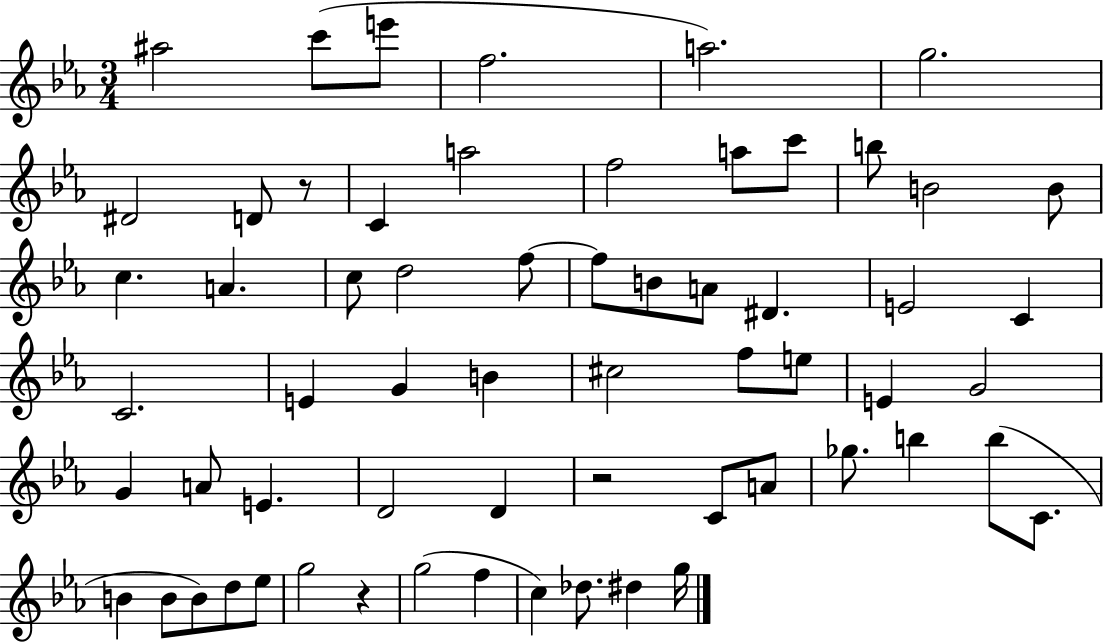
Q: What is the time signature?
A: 3/4